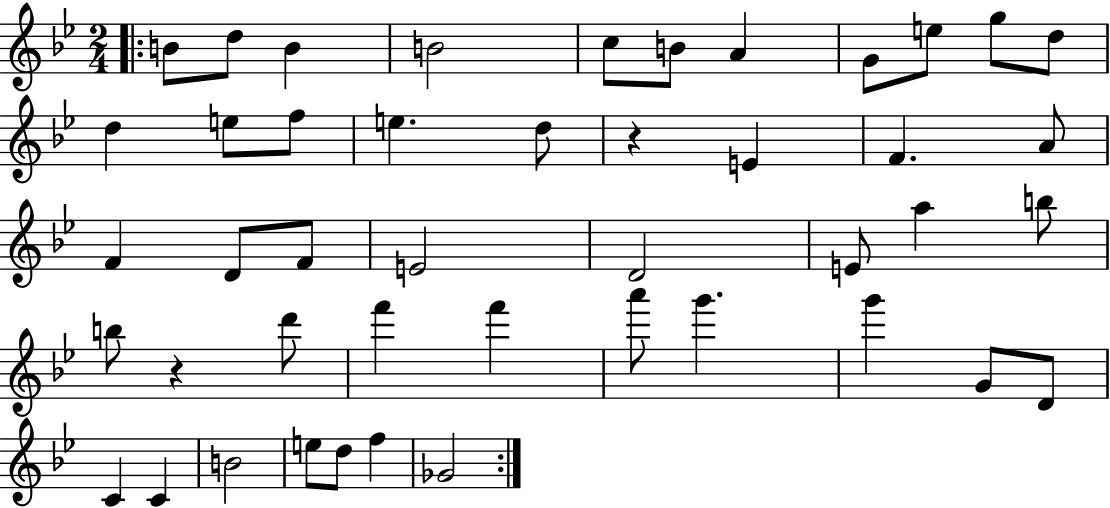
B4/e D5/e B4/q B4/h C5/e B4/e A4/q G4/e E5/e G5/e D5/e D5/q E5/e F5/e E5/q. D5/e R/q E4/q F4/q. A4/e F4/q D4/e F4/e E4/h D4/h E4/e A5/q B5/e B5/e R/q D6/e F6/q F6/q A6/e G6/q. G6/q G4/e D4/e C4/q C4/q B4/h E5/e D5/e F5/q Gb4/h